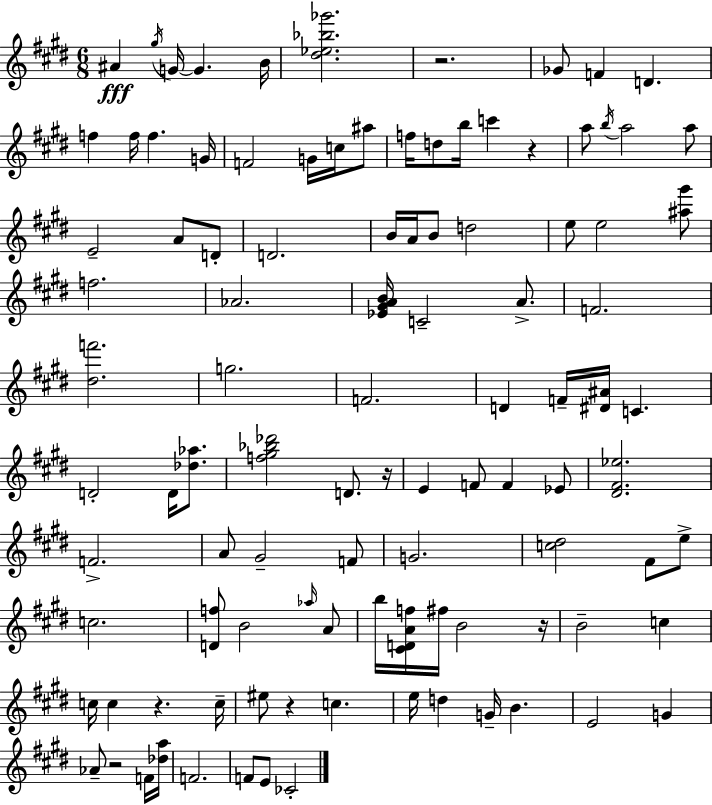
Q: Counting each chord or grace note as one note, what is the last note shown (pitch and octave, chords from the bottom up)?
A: Cb4